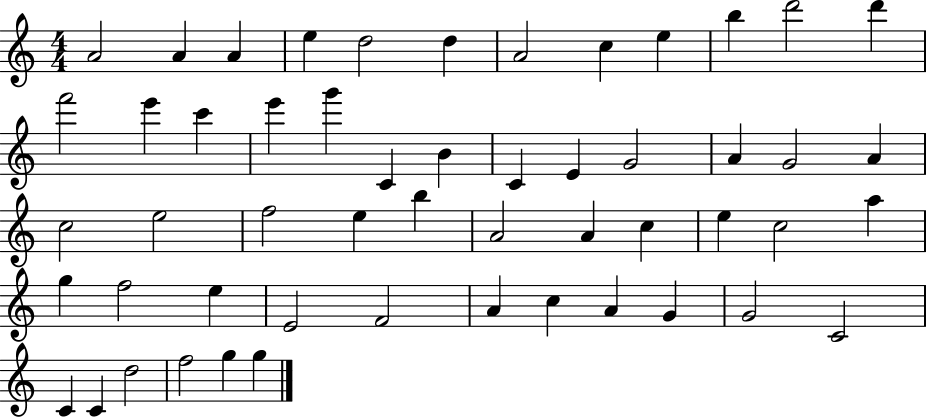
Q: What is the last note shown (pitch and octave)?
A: G5